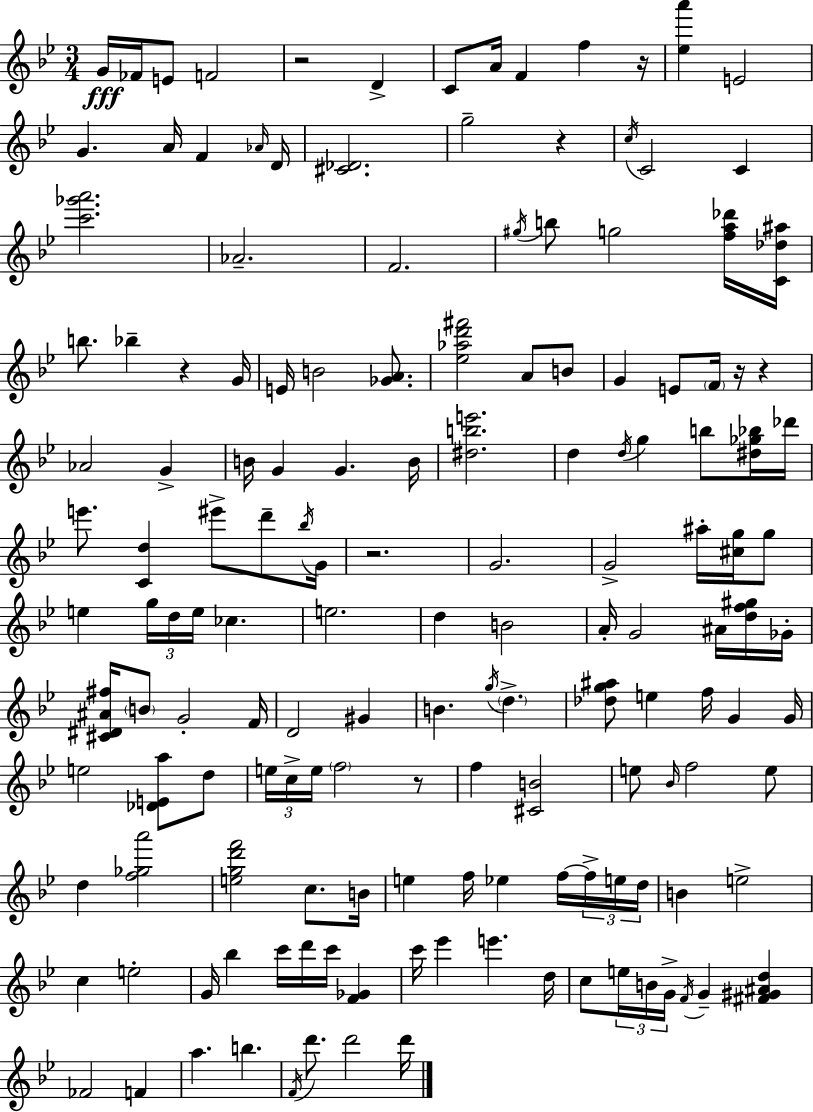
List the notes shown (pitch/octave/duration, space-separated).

G4/s Fb4/s E4/e F4/h R/h D4/q C4/e A4/s F4/q F5/q R/s [Eb5,A6]/q E4/h G4/q. A4/s F4/q {Ab4/s} D4/s [C#4,Db4]/h. G5/h R/q {C5/s} C4/h C4/q [C6,Gb6,A6]/h. Ab4/h. F4/h. {G#5/s} B5/e G5/h [F5,A5,Db6]/s [C4,Db5,A#5]/s B5/e. Bb5/q R/q G4/s E4/s B4/h [Gb4,A4]/e. [Eb5,Ab5,D6,F#6]/h A4/e B4/e G4/q E4/e F4/s R/s R/q Ab4/h G4/q B4/s G4/q G4/q. B4/s [D#5,B5,E6]/h. D5/q {D5/s} G5/q B5/e [D#5,Gb5,Bb5]/s Db6/s E6/e. [C4,D5]/q E#6/e D6/e {Bb5/s} G4/s R/h. G4/h. G4/h A#5/s [C#5,G5]/s G5/e E5/q 3(G5/s D5/s E5/s) Cb5/q. E5/h. D5/q B4/h A4/s G4/h A#4/s [D5,F5,G#5]/s Gb4/s [C#4,D#4,A#4,F#5]/s B4/e G4/h F4/s D4/h G#4/q B4/q. {G5/s} D5/q. [Db5,G5,A#5]/e E5/q F5/s G4/q G4/s E5/h [Db4,E4,A5]/e D5/e 3(E5/s C5/s E5/s) F5/h R/e F5/q [C#4,B4]/h E5/e {Bb4/s} F5/h E5/e D5/q [F5,Gb5,A6]/h [E5,G5,D6,F6]/h C5/e. B4/s E5/q F5/s Eb5/q F5/s 3(F5/s E5/s D5/s) B4/q E5/h C5/q E5/h G4/s Bb5/q C6/s D6/s C6/s [F4,Gb4]/q C6/s Eb6/q E6/q. D5/s C5/e 3(E5/s B4/s G4/s) {F4/s} G4/q [F#4,G#4,A#4,D5]/q Fb4/h F4/q A5/q. B5/q. {F4/s} D6/e. D6/h D6/s